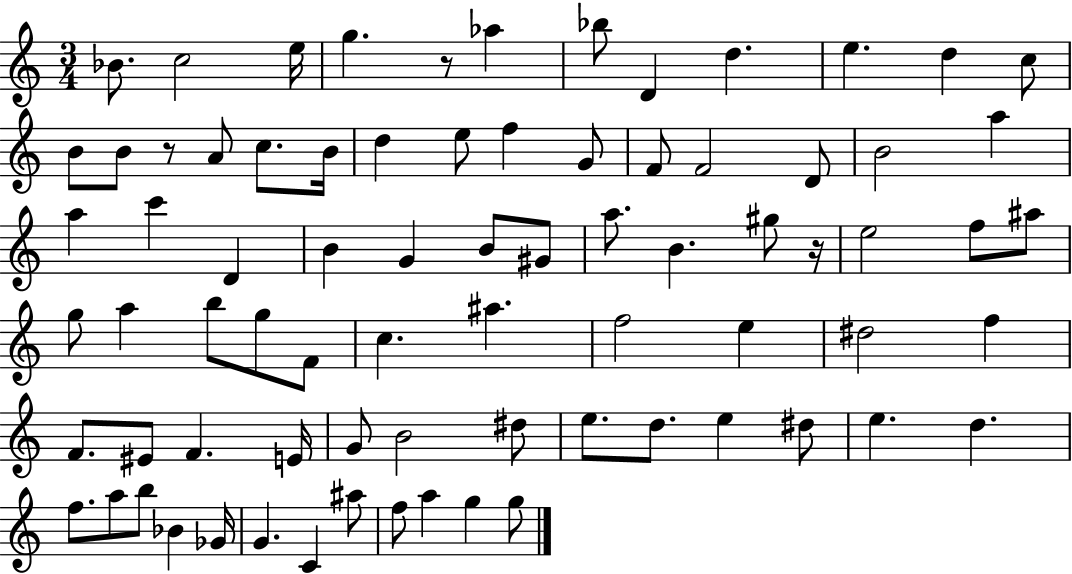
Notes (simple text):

Bb4/e. C5/h E5/s G5/q. R/e Ab5/q Bb5/e D4/q D5/q. E5/q. D5/q C5/e B4/e B4/e R/e A4/e C5/e. B4/s D5/q E5/e F5/q G4/e F4/e F4/h D4/e B4/h A5/q A5/q C6/q D4/q B4/q G4/q B4/e G#4/e A5/e. B4/q. G#5/e R/s E5/h F5/e A#5/e G5/e A5/q B5/e G5/e F4/e C5/q. A#5/q. F5/h E5/q D#5/h F5/q F4/e. E#4/e F4/q. E4/s G4/e B4/h D#5/e E5/e. D5/e. E5/q D#5/e E5/q. D5/q. F5/e. A5/e B5/e Bb4/q Gb4/s G4/q. C4/q A#5/e F5/e A5/q G5/q G5/e